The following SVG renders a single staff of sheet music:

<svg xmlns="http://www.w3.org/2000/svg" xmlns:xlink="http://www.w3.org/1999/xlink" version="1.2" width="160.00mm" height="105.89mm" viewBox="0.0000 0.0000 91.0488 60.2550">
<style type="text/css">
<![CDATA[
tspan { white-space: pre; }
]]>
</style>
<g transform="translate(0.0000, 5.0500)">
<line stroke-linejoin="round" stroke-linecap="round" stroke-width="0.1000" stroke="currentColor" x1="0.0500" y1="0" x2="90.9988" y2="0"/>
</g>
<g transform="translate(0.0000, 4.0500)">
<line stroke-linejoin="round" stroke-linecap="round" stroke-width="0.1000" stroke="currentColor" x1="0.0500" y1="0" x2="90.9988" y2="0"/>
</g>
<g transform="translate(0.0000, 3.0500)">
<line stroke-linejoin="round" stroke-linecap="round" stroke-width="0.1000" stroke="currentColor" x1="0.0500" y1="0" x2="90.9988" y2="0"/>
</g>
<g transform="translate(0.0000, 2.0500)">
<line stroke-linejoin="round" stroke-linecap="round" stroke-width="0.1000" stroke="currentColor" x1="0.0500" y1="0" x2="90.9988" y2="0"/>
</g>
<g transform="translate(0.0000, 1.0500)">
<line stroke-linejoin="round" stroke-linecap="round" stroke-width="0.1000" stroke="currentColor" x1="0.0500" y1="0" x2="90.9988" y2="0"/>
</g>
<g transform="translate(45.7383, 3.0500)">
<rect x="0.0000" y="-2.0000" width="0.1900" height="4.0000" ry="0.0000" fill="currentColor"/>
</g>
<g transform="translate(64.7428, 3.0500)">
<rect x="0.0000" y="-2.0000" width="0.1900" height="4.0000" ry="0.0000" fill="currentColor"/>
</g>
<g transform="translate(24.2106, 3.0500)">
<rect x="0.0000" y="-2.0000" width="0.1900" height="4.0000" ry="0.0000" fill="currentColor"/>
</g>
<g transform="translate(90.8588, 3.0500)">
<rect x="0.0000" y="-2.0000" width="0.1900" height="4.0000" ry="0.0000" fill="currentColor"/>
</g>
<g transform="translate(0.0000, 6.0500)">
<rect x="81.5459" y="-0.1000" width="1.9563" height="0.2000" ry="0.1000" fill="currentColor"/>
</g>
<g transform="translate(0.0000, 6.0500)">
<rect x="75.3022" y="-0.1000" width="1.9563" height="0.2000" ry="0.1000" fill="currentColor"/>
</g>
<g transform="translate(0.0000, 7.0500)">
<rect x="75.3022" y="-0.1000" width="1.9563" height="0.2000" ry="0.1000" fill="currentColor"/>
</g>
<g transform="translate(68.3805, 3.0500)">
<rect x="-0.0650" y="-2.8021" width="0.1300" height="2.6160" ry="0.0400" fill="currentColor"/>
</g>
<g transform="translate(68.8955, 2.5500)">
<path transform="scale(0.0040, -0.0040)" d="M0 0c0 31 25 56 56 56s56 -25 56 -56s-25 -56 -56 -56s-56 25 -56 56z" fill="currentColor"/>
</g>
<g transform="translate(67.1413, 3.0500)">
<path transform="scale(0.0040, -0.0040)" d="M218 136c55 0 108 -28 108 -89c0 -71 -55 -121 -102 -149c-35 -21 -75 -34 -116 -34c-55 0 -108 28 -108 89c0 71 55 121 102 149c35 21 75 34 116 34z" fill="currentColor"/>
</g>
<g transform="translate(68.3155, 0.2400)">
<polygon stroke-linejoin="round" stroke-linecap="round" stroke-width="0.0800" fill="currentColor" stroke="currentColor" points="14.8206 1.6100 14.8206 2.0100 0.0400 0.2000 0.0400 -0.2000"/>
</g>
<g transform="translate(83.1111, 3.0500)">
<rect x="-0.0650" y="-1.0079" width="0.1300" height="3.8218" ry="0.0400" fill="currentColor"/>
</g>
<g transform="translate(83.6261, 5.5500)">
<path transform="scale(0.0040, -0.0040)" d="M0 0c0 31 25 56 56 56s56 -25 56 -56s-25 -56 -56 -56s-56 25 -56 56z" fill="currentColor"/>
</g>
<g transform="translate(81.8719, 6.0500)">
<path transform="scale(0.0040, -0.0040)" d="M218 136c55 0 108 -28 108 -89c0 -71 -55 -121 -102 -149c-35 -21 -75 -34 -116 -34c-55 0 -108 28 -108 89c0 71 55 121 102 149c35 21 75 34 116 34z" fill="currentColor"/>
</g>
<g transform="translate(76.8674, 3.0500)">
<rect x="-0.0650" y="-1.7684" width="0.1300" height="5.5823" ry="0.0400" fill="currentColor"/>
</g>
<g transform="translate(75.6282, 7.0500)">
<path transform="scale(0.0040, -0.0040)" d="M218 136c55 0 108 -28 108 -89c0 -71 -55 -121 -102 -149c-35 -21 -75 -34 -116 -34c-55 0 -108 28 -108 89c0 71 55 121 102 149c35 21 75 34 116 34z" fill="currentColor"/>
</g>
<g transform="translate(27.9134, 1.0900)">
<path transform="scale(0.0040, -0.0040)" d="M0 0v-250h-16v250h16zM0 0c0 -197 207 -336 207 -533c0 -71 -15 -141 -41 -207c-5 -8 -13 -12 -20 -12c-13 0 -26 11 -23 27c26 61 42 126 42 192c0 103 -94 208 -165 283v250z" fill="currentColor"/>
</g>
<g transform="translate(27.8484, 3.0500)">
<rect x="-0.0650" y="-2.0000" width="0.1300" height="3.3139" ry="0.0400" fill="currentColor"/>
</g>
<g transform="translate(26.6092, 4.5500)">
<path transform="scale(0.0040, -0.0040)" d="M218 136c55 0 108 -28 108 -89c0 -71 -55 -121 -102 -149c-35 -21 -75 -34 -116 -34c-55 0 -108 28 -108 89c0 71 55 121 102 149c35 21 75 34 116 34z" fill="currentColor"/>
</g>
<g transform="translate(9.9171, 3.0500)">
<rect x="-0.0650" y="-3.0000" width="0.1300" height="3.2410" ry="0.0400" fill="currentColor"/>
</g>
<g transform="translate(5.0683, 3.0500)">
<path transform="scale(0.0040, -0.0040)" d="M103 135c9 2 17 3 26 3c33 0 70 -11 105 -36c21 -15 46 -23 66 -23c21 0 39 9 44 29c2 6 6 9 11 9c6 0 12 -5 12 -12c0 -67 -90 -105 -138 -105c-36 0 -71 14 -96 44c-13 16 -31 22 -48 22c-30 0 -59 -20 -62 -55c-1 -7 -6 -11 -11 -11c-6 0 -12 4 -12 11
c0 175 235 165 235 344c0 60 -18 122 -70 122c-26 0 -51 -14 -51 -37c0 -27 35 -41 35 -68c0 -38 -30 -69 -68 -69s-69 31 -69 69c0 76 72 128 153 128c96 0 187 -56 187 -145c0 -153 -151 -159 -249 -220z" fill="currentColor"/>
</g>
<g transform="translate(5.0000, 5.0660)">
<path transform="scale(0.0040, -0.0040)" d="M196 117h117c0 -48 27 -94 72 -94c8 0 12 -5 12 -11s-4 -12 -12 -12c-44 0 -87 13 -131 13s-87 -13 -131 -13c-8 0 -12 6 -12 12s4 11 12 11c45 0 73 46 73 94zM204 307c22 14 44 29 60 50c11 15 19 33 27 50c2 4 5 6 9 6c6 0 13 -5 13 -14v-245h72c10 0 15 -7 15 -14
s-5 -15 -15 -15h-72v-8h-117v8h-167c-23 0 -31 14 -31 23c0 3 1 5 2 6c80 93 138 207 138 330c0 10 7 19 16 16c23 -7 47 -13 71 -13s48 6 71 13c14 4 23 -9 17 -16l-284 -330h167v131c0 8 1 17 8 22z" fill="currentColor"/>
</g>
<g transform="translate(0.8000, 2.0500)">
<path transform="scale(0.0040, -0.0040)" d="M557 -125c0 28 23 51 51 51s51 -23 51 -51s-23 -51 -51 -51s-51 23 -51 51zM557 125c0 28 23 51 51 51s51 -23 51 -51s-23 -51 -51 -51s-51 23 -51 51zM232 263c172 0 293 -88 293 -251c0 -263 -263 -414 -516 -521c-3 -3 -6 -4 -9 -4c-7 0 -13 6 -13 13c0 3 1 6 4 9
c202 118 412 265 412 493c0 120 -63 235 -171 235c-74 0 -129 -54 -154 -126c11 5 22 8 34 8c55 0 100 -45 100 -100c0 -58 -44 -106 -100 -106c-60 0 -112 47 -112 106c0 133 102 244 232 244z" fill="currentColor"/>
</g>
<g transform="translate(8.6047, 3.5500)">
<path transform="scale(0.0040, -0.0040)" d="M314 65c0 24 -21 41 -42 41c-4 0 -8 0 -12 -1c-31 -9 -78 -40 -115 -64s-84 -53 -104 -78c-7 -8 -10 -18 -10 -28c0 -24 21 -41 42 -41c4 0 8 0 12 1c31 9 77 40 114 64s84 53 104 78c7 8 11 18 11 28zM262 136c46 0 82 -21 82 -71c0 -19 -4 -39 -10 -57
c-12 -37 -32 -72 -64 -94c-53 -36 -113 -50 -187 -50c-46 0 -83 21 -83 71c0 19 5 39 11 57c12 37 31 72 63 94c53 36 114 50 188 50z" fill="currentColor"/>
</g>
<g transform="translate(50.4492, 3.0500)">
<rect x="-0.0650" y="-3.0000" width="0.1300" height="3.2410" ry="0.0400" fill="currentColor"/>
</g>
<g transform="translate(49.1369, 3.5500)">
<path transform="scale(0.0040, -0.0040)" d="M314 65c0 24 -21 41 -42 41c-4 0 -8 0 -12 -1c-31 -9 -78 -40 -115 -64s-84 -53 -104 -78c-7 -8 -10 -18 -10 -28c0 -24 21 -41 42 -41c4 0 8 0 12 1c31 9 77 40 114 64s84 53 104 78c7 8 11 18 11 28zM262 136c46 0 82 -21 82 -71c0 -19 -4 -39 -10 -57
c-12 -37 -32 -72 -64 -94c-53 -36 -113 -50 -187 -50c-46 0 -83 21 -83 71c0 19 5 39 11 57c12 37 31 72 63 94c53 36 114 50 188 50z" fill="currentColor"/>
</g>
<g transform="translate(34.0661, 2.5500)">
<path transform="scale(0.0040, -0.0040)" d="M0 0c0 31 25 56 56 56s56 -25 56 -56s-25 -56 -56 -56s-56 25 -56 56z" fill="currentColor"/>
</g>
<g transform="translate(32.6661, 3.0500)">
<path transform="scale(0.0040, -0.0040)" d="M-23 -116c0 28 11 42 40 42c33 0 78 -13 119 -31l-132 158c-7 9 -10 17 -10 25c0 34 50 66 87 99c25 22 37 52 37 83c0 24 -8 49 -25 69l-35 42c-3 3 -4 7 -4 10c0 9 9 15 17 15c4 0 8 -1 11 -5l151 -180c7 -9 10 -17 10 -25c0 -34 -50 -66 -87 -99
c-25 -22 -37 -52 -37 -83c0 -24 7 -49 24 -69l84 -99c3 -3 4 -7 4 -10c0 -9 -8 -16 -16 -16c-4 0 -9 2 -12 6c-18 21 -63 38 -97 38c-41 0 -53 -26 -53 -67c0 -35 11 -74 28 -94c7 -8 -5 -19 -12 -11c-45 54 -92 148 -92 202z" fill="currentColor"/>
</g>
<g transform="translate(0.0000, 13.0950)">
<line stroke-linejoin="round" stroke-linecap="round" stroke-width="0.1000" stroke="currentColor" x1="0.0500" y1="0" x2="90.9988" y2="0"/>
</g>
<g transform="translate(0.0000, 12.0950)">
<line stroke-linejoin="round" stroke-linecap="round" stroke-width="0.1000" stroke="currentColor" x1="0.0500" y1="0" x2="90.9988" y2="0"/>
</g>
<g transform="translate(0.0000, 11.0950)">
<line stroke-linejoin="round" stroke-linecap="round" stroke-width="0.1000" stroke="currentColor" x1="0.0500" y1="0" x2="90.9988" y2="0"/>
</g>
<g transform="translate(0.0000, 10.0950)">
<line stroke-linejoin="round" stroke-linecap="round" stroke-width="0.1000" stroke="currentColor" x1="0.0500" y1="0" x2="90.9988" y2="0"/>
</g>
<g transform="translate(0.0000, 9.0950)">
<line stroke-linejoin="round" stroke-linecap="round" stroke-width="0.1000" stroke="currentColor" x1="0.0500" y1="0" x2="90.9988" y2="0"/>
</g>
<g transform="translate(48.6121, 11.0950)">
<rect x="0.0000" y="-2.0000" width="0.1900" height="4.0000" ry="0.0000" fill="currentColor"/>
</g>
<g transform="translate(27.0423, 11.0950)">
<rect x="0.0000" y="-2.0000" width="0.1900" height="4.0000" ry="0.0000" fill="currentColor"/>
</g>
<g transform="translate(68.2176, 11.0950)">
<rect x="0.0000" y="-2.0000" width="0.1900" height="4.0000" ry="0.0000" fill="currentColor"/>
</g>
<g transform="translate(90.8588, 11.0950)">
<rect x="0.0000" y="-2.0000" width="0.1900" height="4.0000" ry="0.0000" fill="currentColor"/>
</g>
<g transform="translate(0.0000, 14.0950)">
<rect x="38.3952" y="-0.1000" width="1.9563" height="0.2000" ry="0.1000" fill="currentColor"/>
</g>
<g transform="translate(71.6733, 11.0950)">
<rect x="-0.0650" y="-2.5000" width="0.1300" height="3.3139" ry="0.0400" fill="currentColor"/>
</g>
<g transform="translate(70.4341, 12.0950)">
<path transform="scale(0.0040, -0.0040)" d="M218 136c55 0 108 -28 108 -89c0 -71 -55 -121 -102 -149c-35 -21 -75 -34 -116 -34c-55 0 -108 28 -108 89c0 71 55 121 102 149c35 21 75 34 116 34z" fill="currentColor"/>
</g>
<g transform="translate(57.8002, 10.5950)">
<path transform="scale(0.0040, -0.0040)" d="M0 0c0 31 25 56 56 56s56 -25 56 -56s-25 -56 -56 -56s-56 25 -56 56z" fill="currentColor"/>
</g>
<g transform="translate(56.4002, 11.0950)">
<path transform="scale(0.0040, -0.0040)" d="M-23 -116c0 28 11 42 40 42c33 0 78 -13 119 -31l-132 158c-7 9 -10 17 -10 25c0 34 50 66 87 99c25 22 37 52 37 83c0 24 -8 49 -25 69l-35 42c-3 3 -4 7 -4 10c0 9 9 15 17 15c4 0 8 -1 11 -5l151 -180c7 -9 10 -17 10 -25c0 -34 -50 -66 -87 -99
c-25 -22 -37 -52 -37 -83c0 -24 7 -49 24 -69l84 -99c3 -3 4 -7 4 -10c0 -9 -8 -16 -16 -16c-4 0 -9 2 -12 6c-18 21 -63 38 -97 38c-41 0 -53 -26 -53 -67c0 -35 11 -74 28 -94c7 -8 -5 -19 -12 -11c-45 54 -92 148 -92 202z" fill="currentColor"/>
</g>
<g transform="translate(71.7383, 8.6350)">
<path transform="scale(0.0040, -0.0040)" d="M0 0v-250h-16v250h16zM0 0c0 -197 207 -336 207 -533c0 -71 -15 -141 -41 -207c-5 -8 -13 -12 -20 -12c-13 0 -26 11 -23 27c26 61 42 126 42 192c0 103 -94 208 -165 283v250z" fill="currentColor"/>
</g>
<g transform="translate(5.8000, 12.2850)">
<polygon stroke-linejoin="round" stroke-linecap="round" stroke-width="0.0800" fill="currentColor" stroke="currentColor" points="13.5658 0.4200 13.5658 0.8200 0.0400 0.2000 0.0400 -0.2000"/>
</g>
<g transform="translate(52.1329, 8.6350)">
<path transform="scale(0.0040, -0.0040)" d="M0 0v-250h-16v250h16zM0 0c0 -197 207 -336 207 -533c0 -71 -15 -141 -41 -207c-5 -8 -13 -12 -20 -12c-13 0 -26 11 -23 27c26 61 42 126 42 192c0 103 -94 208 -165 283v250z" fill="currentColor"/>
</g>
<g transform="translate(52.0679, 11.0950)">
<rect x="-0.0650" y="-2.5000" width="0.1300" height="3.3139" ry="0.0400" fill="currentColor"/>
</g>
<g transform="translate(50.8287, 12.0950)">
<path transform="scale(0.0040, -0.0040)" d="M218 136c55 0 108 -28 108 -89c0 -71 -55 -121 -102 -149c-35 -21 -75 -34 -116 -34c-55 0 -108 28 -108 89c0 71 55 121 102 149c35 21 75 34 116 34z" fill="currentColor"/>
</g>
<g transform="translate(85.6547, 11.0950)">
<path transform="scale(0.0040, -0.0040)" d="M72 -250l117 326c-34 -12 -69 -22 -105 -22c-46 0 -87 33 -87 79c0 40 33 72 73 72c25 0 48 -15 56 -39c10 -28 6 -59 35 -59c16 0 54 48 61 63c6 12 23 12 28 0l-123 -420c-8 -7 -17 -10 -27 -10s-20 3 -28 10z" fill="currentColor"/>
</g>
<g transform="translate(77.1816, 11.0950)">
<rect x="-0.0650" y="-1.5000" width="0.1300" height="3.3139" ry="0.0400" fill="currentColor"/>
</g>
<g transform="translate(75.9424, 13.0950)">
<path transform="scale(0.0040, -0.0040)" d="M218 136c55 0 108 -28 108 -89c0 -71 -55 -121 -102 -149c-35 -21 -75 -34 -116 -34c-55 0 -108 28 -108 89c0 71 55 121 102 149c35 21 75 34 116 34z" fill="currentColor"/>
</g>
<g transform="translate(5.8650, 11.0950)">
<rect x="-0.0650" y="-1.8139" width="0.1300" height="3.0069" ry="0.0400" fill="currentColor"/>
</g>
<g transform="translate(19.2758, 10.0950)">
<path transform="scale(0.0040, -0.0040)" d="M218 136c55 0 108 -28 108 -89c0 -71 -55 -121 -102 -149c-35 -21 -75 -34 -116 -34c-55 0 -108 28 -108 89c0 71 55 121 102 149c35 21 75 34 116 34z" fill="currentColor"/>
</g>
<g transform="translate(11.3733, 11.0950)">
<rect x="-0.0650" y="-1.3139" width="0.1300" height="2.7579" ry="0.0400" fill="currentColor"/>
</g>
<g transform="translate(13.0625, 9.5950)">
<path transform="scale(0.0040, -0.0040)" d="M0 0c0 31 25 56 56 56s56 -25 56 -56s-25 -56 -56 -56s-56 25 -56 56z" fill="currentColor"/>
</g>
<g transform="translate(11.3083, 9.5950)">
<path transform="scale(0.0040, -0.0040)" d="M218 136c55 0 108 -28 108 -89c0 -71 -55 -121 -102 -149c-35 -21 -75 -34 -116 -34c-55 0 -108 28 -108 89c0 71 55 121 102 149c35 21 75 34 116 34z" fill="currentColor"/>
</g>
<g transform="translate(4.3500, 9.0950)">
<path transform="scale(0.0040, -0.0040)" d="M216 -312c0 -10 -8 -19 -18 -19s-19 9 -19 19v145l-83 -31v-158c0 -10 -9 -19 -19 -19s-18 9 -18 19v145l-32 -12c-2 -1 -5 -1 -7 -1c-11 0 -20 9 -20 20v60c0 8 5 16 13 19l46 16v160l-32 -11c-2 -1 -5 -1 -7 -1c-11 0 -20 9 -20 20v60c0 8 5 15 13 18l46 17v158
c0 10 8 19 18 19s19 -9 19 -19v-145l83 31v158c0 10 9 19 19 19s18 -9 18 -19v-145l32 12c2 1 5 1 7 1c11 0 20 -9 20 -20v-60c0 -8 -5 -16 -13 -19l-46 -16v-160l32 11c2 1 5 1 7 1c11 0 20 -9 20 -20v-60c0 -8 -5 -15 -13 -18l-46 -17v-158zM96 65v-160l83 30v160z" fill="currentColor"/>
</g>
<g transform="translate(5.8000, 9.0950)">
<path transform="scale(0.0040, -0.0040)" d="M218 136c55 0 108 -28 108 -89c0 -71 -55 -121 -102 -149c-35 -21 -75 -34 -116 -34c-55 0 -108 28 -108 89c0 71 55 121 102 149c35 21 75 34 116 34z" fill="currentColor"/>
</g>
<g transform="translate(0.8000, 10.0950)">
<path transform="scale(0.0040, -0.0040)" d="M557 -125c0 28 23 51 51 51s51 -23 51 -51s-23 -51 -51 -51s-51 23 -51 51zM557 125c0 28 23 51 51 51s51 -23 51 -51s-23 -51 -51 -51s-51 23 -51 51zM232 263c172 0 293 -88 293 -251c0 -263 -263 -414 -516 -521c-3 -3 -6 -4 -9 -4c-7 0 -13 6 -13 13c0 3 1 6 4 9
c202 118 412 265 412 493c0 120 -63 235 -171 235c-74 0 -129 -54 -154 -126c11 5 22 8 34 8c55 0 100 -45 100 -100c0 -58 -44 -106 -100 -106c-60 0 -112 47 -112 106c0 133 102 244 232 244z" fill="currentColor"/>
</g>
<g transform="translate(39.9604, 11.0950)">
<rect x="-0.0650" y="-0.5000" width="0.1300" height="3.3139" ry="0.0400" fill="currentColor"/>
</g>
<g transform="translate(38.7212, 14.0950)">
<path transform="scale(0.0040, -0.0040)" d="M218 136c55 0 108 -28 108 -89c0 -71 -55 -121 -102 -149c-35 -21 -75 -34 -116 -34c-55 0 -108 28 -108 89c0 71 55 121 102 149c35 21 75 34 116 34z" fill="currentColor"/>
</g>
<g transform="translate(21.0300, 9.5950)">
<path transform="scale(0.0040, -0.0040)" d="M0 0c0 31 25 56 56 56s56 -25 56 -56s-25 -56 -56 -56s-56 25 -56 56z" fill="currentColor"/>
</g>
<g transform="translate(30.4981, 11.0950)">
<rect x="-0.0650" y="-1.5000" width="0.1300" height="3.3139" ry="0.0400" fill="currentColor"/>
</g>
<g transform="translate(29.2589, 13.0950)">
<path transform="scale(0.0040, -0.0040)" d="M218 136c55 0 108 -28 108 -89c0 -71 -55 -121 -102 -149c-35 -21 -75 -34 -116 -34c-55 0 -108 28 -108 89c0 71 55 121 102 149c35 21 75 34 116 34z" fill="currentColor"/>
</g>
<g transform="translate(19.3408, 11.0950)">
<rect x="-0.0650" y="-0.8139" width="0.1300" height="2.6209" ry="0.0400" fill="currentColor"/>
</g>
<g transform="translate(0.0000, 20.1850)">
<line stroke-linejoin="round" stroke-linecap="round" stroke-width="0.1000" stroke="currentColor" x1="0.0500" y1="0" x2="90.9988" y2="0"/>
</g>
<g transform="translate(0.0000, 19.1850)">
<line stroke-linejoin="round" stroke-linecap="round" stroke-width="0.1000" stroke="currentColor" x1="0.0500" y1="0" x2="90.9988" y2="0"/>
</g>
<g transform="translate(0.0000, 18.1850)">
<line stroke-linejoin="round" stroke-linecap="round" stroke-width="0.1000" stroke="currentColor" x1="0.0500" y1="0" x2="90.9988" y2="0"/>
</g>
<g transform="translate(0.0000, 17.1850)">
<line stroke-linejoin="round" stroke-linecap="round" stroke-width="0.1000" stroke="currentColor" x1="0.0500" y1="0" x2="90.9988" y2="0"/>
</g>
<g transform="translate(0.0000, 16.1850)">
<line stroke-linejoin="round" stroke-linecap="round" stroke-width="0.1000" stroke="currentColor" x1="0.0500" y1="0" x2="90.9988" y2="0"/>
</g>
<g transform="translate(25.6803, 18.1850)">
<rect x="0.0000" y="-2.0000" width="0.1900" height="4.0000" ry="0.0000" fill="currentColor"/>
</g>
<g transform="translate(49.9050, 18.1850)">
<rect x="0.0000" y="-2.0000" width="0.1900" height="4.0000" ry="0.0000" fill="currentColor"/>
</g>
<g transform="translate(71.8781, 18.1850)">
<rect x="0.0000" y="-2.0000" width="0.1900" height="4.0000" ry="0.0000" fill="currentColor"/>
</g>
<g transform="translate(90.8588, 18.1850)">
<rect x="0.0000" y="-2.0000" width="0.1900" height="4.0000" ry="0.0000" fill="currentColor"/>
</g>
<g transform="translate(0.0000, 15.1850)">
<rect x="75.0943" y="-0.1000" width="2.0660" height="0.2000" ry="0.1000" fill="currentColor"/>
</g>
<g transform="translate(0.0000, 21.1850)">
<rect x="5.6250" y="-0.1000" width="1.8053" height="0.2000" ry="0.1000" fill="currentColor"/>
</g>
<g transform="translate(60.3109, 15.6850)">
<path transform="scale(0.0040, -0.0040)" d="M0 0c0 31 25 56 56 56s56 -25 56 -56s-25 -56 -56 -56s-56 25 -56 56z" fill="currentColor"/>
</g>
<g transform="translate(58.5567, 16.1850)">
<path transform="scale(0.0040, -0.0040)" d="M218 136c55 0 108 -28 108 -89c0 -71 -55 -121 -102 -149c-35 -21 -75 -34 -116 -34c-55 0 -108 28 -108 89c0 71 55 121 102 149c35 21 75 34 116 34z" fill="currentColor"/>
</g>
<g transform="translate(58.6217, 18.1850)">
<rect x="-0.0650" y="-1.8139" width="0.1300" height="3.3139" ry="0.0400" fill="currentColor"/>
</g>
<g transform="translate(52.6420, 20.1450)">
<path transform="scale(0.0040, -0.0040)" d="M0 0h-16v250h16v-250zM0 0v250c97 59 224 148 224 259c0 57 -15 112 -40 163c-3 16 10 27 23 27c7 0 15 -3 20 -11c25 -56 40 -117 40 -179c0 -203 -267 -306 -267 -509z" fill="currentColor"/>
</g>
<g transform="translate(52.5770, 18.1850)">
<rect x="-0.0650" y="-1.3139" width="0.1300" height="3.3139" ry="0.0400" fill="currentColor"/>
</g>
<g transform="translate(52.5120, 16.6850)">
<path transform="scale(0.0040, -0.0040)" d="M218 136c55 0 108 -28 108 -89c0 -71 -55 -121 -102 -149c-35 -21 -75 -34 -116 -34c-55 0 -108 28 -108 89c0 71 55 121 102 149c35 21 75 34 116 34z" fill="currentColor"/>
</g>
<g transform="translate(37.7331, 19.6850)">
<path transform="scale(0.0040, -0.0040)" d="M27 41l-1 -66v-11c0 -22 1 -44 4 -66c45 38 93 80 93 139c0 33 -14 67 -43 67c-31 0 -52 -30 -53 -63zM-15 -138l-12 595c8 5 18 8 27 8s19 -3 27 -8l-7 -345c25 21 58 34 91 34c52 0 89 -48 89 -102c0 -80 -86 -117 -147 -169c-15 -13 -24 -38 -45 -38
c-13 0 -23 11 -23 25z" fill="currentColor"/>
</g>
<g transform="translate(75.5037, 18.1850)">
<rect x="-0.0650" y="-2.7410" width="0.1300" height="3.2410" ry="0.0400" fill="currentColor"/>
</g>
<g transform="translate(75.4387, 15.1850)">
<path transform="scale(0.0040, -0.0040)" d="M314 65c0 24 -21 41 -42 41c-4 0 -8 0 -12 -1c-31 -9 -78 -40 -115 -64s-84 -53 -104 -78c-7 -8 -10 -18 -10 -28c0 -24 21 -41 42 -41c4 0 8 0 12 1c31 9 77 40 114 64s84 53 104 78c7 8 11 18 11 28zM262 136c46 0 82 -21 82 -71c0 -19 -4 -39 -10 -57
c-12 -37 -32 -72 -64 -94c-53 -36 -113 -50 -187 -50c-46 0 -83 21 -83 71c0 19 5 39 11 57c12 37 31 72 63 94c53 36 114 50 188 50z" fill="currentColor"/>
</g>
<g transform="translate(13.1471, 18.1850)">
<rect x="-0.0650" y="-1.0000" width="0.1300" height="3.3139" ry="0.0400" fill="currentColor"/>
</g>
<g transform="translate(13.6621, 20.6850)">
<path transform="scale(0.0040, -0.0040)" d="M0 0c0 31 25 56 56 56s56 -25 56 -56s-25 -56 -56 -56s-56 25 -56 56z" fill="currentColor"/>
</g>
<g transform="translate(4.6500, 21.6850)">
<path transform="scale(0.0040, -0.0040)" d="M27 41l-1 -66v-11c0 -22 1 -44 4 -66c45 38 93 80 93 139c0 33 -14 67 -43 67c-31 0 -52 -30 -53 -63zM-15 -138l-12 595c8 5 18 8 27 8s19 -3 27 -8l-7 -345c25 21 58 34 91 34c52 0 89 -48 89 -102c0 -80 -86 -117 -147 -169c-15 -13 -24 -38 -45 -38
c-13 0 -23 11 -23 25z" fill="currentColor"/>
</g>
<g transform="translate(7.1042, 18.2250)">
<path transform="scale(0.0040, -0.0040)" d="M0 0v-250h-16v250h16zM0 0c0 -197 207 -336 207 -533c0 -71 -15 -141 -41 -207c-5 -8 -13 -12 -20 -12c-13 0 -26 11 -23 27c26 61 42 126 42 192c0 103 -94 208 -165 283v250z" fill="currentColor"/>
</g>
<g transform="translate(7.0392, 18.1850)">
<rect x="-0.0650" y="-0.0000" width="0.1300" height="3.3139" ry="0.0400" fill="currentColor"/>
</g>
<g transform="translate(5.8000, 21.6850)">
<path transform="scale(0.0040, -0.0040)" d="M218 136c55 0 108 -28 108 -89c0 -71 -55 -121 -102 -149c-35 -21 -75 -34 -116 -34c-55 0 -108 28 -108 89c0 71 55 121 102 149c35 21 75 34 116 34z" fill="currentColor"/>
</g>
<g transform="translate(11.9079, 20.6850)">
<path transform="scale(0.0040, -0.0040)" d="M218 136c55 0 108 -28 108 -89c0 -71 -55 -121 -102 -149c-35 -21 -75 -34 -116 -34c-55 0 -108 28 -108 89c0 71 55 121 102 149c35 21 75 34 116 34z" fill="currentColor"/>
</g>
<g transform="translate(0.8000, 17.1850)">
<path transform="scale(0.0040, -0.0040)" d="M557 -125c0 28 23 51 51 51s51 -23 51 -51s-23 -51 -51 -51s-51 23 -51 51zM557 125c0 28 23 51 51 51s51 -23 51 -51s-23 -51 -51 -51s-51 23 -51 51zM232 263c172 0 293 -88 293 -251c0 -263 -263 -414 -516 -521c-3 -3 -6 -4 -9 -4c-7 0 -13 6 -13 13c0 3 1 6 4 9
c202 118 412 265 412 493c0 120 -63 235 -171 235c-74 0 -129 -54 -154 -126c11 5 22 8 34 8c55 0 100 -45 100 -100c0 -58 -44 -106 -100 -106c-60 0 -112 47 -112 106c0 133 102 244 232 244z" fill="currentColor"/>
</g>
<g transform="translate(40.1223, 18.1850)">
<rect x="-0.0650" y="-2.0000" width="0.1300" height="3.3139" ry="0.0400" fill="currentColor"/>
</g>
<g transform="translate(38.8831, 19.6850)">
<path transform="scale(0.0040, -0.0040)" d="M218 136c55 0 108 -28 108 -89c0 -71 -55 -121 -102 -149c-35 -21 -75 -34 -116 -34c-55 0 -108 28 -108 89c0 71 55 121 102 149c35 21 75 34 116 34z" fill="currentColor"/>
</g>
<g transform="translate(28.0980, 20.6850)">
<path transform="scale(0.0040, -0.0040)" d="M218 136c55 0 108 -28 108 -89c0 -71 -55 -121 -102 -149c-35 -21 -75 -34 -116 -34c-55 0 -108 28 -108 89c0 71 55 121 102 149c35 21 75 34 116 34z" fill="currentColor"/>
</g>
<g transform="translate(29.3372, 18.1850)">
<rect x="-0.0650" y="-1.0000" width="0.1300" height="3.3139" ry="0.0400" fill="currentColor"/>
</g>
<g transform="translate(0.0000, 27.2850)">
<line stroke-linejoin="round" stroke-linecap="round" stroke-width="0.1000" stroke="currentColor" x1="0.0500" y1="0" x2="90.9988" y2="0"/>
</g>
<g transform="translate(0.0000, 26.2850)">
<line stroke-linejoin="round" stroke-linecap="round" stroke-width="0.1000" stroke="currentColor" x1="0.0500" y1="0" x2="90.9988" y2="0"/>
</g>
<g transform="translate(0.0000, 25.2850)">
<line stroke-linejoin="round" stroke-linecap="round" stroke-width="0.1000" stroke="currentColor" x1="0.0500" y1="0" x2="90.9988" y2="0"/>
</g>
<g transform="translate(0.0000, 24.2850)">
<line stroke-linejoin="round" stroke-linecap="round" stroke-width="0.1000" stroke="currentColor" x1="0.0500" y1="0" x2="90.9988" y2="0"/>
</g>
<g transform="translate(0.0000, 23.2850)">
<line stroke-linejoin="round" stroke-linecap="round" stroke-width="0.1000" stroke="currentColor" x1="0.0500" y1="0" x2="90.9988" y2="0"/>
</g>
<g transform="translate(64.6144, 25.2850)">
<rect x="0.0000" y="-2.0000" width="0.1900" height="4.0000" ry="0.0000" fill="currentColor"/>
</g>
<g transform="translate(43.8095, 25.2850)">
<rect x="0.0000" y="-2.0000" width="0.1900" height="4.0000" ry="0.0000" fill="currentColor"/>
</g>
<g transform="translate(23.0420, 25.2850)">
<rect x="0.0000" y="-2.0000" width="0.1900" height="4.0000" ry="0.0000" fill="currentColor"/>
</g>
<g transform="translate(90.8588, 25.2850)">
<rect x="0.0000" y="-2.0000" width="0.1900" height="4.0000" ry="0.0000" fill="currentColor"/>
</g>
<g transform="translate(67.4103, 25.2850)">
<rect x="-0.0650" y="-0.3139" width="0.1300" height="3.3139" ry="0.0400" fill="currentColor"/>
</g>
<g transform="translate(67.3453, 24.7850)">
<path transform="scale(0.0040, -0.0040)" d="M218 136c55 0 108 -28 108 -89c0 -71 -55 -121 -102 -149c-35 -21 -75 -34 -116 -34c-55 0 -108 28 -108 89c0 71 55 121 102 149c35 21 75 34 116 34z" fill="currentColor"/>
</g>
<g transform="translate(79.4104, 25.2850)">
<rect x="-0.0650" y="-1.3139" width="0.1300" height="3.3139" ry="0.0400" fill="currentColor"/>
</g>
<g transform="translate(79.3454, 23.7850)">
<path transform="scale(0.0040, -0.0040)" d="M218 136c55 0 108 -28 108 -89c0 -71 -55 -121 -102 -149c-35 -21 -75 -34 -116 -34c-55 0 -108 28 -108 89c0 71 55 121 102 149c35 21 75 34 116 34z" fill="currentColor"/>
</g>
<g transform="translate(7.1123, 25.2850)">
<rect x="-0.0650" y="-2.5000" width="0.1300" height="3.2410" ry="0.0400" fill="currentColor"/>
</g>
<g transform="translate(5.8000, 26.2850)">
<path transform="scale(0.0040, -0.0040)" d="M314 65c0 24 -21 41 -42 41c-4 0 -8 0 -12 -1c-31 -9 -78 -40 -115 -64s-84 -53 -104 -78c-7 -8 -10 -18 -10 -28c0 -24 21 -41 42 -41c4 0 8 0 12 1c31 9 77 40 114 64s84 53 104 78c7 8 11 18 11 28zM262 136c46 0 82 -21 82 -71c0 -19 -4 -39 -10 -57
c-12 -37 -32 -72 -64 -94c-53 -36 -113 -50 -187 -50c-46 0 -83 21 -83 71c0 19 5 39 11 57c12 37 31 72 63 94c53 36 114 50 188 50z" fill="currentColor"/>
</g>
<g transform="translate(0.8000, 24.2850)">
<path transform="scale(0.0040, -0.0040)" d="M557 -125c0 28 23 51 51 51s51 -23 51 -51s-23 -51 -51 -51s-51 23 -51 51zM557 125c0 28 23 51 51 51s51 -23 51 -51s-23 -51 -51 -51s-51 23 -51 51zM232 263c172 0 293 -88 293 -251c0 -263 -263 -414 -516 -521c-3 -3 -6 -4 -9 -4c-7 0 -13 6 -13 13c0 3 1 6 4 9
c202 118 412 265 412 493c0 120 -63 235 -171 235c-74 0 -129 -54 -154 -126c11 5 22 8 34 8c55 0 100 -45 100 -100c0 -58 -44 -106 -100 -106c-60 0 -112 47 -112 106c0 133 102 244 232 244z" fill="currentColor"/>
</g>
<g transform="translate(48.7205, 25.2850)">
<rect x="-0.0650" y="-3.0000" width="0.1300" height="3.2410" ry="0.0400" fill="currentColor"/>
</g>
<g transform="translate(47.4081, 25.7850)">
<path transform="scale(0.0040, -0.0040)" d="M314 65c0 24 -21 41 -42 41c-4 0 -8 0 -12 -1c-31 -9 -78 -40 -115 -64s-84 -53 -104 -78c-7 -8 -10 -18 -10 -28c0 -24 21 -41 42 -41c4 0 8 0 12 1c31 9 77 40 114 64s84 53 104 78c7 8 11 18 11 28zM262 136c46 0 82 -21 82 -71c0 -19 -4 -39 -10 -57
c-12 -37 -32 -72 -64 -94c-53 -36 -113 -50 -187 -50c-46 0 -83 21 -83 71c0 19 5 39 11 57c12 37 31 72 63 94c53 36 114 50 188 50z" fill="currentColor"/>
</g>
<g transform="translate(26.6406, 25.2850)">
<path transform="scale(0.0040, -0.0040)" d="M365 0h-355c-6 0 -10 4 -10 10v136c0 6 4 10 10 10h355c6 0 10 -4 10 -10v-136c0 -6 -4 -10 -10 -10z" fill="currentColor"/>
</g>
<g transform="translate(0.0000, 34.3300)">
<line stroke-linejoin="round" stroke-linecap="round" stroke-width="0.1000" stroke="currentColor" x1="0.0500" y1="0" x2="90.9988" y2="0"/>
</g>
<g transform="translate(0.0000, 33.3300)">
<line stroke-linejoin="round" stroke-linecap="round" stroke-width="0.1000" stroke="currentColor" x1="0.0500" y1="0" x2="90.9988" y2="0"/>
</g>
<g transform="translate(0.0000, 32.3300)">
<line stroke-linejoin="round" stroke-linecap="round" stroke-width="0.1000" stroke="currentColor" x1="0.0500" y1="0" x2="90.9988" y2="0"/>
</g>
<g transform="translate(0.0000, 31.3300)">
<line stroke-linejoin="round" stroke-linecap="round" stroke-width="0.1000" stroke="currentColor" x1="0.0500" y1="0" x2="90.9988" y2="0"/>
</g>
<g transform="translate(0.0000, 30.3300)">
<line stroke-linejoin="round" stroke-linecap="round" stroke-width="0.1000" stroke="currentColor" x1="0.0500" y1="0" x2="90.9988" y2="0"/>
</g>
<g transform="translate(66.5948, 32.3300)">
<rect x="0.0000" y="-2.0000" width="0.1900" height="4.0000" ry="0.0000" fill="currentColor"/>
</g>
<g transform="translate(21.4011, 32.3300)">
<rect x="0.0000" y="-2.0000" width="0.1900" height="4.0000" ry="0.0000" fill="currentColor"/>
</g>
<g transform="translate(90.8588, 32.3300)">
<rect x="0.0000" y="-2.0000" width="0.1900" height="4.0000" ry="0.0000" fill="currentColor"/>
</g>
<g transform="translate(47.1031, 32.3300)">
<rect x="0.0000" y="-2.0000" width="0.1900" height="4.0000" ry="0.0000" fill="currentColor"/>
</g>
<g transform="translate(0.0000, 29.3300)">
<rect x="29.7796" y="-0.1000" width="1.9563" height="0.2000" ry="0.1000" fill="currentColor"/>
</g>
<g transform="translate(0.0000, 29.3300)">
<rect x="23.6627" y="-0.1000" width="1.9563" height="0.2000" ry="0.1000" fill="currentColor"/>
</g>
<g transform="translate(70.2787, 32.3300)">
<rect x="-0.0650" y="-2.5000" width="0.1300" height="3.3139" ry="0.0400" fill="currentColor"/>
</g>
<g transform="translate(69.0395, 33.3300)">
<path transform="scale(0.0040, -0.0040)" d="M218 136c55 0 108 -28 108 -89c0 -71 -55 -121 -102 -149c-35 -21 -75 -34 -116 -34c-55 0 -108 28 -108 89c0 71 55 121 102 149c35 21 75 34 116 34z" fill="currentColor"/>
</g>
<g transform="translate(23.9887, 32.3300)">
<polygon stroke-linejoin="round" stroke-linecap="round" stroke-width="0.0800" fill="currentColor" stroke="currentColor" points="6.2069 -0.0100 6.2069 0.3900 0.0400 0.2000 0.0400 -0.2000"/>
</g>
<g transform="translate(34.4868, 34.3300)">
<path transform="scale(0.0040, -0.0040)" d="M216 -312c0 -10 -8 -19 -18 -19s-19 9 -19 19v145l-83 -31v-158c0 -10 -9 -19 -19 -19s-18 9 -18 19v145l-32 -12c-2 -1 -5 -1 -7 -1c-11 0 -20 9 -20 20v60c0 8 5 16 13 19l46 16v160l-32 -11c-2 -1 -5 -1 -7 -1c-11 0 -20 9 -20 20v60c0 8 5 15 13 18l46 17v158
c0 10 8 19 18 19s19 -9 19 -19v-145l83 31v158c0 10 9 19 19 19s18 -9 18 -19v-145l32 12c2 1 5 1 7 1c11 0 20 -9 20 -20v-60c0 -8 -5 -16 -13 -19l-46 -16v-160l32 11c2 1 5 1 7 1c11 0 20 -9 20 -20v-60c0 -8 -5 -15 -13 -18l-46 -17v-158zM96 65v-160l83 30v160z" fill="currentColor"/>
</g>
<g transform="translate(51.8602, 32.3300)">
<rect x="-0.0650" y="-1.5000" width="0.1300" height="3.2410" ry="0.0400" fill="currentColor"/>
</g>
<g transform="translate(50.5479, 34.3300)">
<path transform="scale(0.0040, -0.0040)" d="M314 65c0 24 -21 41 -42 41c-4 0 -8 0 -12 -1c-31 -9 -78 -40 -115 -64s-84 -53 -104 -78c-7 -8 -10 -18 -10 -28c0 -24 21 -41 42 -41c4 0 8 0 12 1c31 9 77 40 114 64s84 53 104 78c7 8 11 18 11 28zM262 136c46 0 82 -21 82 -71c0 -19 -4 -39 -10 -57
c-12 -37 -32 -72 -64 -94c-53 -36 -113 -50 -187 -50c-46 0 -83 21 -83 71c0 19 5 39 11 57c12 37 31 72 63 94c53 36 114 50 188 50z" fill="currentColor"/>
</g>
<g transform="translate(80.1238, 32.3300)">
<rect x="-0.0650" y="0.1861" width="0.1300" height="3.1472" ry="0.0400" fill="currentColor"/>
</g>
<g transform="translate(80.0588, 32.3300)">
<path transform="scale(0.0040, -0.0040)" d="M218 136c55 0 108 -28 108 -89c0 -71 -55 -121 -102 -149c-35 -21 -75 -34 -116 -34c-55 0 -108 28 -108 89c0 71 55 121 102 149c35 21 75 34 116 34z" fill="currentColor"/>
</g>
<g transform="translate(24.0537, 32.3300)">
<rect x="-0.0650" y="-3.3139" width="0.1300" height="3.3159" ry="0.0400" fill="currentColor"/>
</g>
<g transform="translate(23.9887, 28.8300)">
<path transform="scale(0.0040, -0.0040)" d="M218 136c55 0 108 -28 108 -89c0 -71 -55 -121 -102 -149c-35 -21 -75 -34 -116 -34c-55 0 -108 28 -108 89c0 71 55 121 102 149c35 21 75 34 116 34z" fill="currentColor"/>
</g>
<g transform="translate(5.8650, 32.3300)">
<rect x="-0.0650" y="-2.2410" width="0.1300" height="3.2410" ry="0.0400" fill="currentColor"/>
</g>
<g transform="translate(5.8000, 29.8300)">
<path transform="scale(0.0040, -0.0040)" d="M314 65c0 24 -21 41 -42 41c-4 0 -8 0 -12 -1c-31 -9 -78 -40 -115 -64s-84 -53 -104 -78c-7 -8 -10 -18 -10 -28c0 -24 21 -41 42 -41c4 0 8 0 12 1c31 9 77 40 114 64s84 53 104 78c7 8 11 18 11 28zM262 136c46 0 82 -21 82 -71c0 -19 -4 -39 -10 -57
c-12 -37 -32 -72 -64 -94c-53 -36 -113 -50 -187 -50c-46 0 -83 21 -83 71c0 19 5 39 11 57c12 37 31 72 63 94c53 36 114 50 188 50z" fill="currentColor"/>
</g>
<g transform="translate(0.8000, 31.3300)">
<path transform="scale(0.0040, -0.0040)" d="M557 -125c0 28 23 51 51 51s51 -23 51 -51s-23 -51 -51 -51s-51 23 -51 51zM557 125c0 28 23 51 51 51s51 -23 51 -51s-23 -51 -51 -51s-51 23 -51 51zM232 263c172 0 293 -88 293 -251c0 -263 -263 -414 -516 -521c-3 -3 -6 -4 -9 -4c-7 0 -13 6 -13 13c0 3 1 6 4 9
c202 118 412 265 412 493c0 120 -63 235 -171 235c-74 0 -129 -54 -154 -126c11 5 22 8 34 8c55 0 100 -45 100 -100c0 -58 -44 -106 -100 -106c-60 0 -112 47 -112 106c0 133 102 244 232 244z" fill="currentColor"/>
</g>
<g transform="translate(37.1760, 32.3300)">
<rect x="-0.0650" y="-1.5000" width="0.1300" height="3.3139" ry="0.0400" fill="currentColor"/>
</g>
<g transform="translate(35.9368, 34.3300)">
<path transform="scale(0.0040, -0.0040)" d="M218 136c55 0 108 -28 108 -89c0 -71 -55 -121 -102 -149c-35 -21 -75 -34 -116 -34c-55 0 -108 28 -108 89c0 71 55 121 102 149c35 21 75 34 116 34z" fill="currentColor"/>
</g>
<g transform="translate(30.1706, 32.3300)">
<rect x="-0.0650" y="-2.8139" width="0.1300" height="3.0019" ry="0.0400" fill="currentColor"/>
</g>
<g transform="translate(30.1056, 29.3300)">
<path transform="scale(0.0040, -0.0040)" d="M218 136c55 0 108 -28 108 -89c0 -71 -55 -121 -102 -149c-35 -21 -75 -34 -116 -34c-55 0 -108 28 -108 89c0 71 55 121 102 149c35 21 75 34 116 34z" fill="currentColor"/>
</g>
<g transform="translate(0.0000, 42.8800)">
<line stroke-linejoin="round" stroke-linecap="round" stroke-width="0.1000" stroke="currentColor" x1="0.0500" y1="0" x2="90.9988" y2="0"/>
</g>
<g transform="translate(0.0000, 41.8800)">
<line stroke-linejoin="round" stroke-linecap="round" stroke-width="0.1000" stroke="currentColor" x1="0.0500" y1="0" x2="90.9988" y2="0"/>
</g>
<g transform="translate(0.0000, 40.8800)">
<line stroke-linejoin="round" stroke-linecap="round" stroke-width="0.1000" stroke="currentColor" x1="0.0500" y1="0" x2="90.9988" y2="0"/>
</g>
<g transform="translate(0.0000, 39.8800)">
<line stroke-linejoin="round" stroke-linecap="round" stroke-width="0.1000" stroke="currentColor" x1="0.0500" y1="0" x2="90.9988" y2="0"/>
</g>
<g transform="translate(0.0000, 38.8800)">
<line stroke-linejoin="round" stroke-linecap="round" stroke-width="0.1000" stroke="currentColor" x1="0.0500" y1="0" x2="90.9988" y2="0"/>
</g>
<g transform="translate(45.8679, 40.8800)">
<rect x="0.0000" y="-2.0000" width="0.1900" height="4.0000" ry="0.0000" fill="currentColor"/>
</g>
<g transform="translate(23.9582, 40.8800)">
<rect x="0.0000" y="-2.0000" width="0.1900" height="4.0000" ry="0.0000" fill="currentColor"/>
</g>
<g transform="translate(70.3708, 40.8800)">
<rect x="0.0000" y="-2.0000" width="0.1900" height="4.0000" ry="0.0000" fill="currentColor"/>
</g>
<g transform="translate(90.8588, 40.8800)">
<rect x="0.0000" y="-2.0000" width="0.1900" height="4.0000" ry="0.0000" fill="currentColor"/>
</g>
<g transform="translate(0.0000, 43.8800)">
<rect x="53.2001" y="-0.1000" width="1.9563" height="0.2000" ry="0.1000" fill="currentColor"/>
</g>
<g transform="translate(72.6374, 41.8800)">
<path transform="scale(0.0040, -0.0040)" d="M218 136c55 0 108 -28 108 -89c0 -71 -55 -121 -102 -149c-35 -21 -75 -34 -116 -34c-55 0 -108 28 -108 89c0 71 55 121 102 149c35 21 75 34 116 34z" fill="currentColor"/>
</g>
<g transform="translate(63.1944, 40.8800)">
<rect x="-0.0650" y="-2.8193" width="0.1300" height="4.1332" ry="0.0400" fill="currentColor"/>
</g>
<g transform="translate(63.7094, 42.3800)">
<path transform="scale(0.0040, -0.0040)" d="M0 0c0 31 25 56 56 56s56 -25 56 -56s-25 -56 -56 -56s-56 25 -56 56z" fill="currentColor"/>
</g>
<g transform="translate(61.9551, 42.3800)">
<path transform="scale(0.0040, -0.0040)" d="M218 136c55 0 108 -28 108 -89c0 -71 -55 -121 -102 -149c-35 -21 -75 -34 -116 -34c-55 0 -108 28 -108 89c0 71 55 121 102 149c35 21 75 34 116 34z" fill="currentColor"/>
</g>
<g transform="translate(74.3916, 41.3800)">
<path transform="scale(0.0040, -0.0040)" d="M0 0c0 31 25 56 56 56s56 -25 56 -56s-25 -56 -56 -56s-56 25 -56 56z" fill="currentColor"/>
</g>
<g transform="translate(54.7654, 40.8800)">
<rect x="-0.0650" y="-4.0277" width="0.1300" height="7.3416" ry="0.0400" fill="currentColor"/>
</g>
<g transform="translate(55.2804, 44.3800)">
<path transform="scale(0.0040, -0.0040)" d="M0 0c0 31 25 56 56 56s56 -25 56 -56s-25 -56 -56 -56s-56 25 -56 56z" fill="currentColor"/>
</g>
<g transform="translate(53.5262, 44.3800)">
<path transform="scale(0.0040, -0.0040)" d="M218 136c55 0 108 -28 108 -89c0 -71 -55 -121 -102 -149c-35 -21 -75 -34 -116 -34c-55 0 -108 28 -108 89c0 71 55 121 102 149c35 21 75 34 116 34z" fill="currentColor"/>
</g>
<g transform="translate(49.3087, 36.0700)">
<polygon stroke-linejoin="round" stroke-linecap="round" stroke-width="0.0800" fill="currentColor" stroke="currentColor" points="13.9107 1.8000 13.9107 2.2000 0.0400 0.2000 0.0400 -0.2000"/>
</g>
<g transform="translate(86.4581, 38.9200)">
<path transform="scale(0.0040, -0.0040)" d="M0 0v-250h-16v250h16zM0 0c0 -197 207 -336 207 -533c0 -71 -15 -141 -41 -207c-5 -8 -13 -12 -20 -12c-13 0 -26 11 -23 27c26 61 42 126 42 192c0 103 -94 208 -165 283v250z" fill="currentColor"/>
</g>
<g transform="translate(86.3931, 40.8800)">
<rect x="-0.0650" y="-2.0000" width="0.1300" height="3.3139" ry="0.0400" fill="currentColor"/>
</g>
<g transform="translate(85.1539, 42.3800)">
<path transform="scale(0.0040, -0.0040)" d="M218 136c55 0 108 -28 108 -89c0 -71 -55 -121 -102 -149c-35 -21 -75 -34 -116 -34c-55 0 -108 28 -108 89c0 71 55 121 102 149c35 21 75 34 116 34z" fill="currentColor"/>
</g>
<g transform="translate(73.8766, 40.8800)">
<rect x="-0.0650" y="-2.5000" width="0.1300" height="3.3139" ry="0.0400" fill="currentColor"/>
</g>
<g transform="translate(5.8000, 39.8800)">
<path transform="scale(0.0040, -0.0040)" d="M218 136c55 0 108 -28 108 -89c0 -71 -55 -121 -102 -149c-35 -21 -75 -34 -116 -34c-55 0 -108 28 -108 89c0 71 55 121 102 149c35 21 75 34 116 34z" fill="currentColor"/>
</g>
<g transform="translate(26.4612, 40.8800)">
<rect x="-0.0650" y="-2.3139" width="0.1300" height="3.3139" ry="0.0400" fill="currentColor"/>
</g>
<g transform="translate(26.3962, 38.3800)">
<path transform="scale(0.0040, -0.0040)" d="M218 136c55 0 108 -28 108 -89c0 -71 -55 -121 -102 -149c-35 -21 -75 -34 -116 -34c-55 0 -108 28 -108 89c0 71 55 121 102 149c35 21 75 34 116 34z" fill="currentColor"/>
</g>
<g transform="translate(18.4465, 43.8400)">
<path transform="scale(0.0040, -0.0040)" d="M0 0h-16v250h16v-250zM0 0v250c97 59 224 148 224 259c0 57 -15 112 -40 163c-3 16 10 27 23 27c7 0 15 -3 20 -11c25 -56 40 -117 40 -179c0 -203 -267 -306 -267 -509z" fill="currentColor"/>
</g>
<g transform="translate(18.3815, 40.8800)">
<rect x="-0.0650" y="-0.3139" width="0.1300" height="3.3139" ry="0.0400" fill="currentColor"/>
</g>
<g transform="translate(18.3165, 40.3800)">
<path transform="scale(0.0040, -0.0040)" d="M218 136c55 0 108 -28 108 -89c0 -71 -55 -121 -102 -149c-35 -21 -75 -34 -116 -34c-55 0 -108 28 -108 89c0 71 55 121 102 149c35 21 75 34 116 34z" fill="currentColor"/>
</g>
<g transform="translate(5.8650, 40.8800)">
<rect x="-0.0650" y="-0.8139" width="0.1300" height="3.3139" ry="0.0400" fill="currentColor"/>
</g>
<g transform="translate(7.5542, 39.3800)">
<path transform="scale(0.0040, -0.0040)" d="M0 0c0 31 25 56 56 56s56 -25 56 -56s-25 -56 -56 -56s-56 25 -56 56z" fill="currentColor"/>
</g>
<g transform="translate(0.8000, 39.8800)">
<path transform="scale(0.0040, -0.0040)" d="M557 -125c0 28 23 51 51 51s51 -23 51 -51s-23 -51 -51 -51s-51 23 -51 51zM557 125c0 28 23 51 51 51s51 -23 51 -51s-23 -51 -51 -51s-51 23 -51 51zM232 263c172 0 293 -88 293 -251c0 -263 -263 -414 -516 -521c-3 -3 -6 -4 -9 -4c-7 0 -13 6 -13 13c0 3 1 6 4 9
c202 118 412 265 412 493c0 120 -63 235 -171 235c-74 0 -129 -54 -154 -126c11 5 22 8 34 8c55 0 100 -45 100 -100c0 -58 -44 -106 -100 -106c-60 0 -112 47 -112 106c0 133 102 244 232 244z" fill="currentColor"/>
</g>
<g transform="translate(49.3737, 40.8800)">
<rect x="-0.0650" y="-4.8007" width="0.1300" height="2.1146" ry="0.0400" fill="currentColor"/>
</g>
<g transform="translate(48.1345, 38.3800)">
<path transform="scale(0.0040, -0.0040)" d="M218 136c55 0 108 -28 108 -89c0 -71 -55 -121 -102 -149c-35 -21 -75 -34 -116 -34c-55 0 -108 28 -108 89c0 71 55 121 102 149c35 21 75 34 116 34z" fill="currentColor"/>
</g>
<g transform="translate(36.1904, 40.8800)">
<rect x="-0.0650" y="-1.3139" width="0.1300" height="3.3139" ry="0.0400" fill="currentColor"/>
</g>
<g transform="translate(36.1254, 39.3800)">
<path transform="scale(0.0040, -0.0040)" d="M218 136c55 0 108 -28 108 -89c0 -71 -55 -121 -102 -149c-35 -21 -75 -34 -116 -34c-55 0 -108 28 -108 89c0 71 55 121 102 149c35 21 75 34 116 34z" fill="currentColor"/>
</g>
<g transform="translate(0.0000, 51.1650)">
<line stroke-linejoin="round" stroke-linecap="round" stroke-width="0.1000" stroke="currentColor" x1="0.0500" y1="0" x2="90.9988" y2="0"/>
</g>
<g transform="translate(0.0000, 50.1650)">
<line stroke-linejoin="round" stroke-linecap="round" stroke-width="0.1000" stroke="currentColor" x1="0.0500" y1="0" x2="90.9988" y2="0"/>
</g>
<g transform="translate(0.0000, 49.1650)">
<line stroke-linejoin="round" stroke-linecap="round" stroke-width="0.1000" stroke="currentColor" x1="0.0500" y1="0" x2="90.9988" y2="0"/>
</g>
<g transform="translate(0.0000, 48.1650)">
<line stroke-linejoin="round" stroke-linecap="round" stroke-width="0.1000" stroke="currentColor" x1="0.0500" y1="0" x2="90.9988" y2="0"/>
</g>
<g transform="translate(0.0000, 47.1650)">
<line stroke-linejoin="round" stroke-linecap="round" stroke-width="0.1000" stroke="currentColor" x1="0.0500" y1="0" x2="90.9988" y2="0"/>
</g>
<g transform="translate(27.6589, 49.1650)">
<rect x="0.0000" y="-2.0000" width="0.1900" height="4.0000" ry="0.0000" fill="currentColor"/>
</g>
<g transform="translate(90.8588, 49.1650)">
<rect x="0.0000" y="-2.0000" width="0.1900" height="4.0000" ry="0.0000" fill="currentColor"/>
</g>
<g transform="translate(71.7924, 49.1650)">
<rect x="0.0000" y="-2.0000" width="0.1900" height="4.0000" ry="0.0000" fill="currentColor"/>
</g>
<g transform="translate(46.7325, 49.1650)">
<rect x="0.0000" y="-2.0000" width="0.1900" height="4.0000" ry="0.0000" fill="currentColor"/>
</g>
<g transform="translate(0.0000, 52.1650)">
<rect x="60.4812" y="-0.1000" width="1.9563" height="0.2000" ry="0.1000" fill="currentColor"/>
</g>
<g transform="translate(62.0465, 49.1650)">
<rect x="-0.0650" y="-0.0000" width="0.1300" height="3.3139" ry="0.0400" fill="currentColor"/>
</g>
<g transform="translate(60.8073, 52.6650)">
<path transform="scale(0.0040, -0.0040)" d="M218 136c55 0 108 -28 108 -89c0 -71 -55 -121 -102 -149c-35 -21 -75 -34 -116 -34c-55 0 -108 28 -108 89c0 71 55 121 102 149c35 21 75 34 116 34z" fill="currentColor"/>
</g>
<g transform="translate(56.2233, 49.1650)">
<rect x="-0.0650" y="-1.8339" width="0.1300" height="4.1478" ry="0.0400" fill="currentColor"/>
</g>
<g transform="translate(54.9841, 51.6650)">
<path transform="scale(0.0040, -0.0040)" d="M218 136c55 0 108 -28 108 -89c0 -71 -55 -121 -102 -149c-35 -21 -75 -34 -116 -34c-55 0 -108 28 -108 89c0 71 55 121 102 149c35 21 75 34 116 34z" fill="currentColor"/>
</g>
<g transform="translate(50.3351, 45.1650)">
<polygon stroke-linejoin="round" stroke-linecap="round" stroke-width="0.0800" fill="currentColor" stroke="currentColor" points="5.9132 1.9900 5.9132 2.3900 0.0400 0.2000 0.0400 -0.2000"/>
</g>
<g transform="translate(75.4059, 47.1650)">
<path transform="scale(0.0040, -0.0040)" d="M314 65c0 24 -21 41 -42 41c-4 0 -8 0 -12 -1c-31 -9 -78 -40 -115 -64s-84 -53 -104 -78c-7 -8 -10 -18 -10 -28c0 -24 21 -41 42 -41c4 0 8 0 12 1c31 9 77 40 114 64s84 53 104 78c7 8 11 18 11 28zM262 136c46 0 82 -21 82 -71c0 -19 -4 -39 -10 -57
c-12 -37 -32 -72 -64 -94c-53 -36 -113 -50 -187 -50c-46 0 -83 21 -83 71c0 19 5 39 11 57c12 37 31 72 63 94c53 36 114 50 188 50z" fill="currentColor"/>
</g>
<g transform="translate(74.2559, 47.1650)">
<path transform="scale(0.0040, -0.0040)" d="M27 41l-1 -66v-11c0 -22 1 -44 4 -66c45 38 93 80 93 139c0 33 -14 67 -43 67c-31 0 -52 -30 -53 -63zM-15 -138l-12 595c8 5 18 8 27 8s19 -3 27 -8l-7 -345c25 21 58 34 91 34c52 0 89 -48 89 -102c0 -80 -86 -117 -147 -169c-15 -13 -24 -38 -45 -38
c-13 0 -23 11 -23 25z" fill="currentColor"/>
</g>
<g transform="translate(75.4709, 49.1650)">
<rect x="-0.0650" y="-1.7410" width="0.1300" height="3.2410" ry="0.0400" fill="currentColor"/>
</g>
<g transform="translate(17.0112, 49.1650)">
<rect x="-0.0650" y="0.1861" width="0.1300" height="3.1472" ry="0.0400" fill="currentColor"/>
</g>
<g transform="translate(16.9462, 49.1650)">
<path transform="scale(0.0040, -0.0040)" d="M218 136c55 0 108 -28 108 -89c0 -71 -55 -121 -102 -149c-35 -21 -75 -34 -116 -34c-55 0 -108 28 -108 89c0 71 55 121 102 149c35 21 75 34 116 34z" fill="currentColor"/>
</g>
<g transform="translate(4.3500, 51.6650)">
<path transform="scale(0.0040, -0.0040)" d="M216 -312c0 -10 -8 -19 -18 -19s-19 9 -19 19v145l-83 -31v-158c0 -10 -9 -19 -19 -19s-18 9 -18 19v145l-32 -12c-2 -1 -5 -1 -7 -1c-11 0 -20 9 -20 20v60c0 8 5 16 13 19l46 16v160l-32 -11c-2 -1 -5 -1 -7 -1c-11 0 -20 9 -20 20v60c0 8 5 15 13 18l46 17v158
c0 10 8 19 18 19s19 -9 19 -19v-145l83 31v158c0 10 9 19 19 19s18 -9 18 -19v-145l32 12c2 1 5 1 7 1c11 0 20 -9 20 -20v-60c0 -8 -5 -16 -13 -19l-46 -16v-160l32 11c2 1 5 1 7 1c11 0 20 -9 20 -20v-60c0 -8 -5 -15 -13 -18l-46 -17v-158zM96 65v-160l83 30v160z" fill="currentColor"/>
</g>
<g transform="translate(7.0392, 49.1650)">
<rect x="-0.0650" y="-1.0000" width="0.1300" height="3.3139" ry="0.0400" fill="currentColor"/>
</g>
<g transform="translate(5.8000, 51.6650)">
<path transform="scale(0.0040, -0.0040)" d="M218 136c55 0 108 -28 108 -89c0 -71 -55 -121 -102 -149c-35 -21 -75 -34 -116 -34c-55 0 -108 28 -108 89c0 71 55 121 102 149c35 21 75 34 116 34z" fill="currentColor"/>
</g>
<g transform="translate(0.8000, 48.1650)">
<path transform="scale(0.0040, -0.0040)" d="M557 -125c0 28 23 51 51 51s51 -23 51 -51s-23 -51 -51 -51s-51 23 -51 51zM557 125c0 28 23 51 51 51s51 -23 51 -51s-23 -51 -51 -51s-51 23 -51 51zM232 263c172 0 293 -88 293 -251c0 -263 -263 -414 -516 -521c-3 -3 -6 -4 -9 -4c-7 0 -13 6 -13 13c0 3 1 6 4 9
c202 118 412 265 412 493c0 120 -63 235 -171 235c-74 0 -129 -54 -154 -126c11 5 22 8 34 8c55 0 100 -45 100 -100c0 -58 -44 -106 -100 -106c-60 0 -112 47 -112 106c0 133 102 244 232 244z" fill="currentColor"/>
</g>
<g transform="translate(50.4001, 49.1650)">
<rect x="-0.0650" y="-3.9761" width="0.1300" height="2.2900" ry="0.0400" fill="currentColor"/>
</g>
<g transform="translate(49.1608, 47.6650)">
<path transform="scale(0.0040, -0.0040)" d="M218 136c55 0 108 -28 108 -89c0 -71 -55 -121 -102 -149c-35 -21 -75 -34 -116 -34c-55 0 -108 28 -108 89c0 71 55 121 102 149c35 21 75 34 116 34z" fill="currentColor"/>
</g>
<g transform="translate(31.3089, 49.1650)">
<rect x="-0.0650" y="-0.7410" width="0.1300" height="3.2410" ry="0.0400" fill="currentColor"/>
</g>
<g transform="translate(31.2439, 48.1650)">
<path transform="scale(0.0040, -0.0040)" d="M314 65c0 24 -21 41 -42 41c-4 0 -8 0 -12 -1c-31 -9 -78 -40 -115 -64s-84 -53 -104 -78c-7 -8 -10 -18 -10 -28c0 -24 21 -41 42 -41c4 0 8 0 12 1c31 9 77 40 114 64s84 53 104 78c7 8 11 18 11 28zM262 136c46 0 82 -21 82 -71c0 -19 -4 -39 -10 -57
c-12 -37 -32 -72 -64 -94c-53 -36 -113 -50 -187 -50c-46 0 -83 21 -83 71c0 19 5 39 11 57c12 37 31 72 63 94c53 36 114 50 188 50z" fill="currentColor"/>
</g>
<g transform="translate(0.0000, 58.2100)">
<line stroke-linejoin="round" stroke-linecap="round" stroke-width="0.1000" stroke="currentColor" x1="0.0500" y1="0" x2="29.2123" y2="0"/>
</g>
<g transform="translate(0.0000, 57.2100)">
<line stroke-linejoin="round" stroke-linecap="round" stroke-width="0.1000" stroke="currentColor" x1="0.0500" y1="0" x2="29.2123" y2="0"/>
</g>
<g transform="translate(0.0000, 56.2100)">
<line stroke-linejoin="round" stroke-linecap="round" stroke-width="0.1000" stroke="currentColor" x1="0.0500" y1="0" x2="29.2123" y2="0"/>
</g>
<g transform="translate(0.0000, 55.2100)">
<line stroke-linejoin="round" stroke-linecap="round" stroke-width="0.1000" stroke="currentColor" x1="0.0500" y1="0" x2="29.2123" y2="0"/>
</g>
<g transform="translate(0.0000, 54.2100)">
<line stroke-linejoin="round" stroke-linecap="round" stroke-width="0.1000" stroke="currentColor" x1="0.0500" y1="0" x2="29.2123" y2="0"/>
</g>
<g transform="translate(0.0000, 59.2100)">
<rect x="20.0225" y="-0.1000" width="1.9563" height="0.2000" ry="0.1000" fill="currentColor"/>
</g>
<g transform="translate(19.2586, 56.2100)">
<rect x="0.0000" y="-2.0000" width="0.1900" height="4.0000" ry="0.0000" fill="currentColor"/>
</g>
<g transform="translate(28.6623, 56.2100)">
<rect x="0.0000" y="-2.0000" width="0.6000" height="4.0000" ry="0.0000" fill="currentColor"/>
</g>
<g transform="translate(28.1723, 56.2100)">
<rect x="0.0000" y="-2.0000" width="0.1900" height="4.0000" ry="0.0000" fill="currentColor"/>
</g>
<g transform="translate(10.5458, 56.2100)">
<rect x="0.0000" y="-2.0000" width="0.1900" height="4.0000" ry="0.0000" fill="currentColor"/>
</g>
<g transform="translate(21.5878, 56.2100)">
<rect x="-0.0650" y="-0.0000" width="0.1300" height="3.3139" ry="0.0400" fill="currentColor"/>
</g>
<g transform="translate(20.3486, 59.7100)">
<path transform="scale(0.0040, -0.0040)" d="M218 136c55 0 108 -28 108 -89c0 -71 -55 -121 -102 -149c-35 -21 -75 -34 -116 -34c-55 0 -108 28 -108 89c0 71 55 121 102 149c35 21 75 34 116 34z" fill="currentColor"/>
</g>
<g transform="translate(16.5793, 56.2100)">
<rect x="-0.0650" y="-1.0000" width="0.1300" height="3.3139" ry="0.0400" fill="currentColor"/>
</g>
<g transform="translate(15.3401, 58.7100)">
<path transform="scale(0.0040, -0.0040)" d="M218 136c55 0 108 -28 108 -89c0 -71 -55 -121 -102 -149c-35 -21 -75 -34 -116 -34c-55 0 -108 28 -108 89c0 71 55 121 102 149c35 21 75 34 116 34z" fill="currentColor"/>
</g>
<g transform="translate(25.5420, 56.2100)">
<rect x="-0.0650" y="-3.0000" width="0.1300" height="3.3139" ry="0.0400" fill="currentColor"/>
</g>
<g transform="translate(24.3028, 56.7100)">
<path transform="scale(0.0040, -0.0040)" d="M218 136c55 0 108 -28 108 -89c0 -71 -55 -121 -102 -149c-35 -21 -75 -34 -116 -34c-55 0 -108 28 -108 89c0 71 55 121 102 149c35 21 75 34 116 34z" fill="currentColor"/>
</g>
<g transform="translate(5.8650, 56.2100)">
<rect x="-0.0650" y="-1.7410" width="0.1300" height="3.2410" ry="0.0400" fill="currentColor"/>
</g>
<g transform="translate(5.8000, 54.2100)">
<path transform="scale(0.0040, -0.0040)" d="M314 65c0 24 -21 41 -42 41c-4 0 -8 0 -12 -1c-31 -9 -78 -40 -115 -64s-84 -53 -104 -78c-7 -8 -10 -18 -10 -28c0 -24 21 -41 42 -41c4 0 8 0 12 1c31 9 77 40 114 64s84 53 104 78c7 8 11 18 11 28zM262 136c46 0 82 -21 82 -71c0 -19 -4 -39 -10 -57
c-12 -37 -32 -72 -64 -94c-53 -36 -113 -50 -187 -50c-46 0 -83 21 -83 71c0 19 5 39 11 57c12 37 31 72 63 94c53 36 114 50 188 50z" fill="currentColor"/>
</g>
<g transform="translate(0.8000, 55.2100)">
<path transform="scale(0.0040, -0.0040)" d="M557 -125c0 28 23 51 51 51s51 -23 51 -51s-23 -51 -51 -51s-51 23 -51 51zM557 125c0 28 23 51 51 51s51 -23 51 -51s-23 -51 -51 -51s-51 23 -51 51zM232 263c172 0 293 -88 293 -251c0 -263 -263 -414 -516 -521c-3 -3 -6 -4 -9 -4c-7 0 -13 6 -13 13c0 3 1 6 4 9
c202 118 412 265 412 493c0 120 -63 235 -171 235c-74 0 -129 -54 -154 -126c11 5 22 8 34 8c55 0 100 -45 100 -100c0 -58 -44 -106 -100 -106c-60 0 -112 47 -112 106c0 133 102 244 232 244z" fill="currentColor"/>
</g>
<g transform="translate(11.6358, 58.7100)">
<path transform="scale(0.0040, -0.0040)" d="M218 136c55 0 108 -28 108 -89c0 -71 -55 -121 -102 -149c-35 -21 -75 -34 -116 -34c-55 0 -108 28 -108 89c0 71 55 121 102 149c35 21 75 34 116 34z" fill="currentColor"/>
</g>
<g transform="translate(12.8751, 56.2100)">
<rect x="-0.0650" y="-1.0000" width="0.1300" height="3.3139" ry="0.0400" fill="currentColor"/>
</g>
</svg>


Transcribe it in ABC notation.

X:1
T:
M:2/4
L:1/8
K:C clef=bass
C,4 | A,, z3 | C,4 | D,3/2 C,, E,,3/2 |
^A, G,3/2 F,3/2 | G,,2 E,,2 | B,, z3 | B,, G,,2 z |
_D,, F,,3 | F,,2 _A,,2 | G, A,3 | C4 |
B,,4 | z4 | C,4 | E,2 G,2 |
B,4 | D C ^G,,2 | G,,4 | B,,2 D,2 |
F,3 E, | B,2 G,2 | B, D,,3/2 A,,3/2 | B,,3 A,, |
^F,,2 D,2 | F,4 | G, F,, D,,2 | _A,4 |
A,4 | F,,2 F,,2 | D,,2 C,2 |]